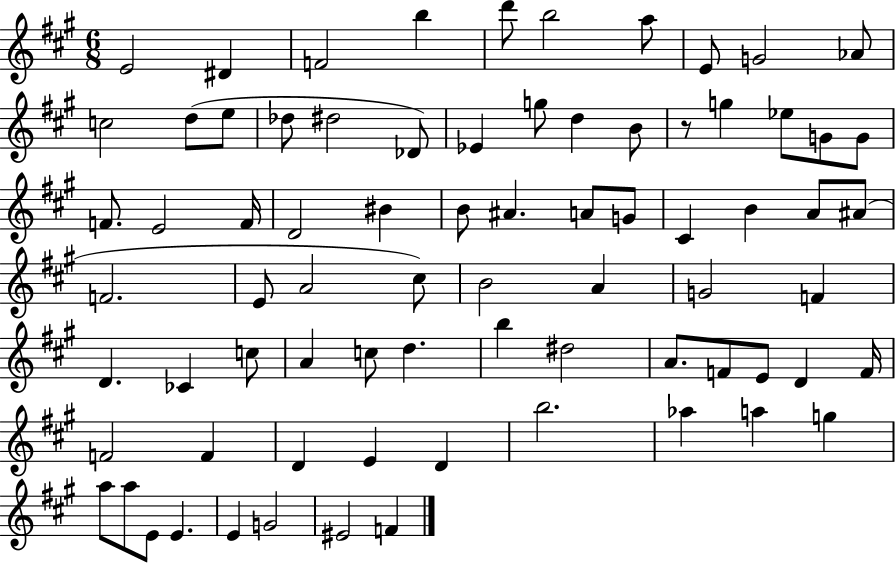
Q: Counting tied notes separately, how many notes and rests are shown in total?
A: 76